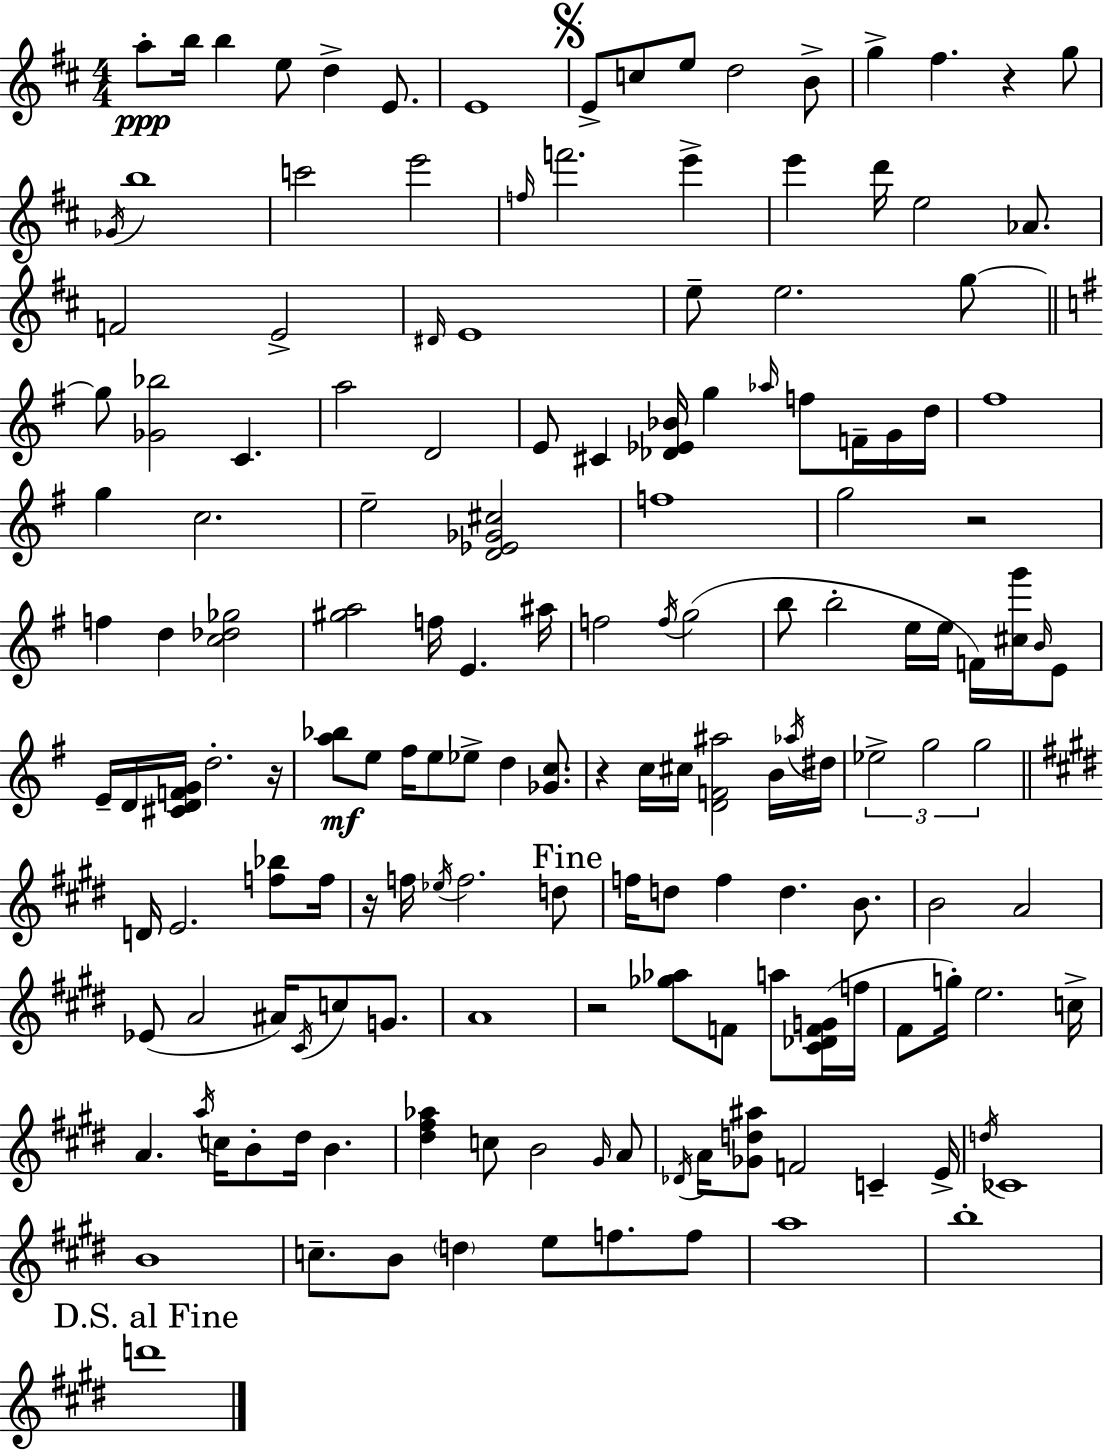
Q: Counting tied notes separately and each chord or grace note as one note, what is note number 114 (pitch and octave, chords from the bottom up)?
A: A4